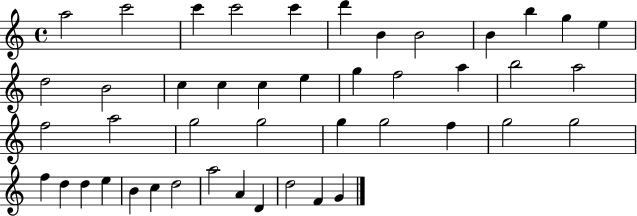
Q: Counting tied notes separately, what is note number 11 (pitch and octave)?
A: G5